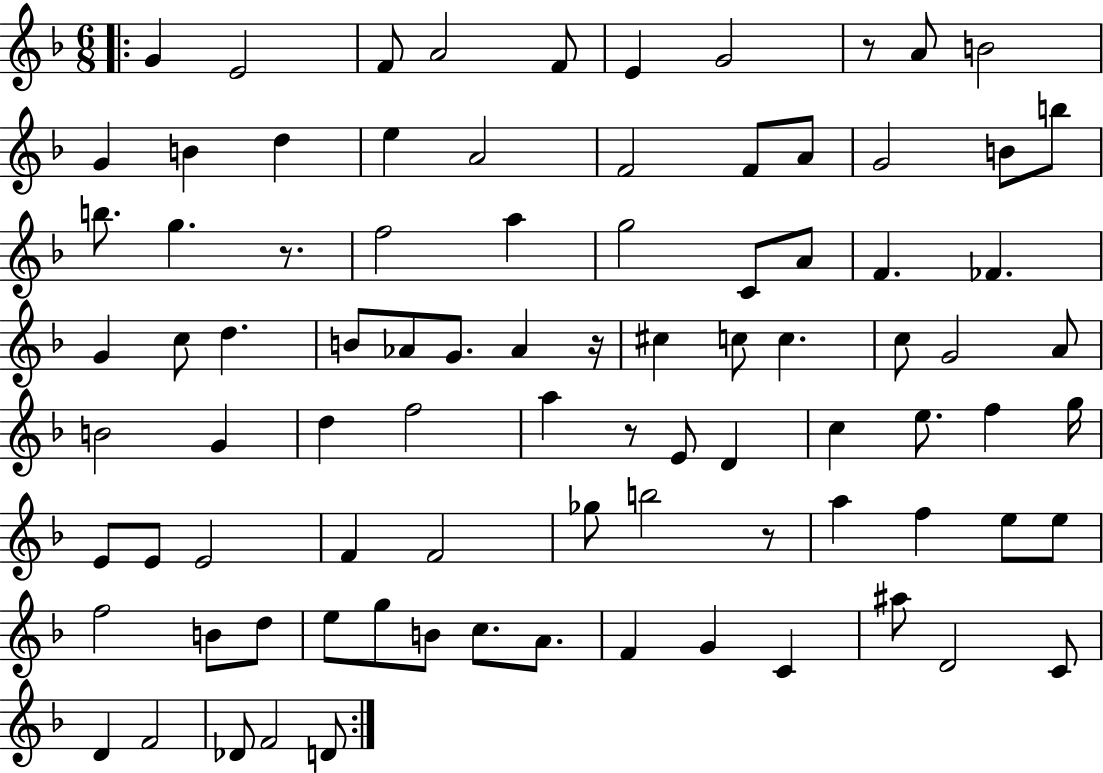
X:1
T:
M:6/8
L:1/8
K:F
|: G2 E4 | F A4 F | E2 G4 | z A =B4 |
G2 =B2 d2 | e2 A4 | F4 F A | G4 =B =b |
=b3/2 g3 z3/2 | f4 a2 | g4 C A | F3 _F3 |
G2 c d3 | =B _A G3/2 _A2 z/2 | ^c2 =c =c3 | c G4 A |
=B4 G2 | d2 f4 | a2 z E D2 | c2 e3/2 f2 g/2 |
E E E4 | F2 F4 | _g =b4 z | a2 f2 e e |
f4 =B d | e g =B c3/2 A3/2 | F2 G2 C2 | ^a D4 C |
D2 F4 | _D F4 =D :|